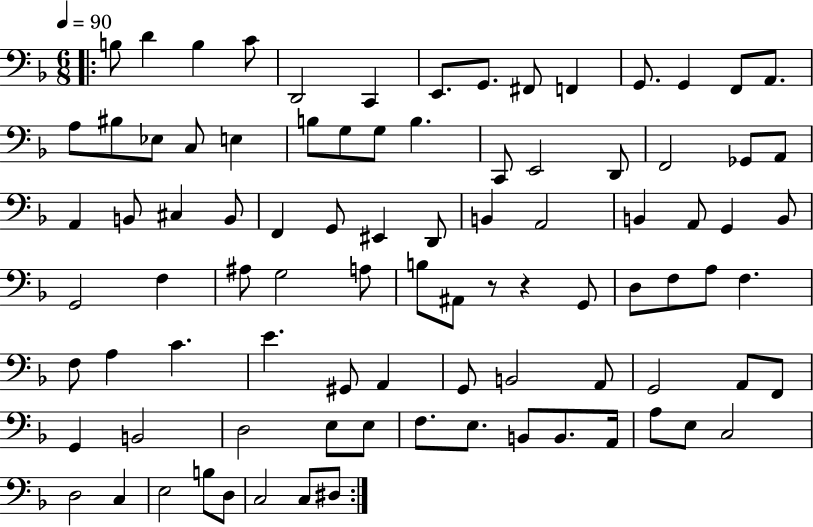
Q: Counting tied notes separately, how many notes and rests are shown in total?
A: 90